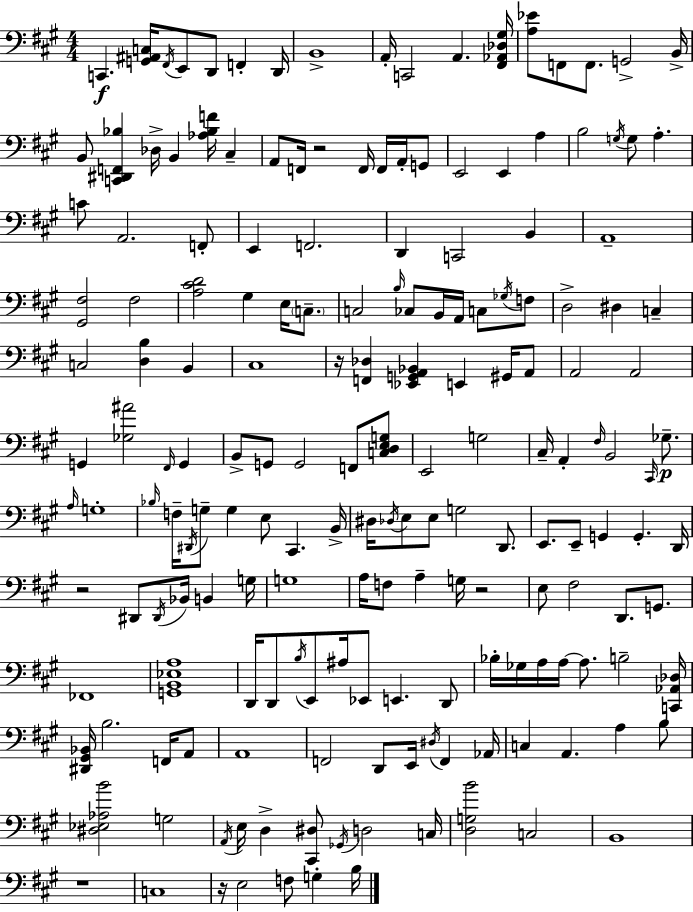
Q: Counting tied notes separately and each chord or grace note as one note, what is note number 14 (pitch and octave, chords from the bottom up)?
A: F2